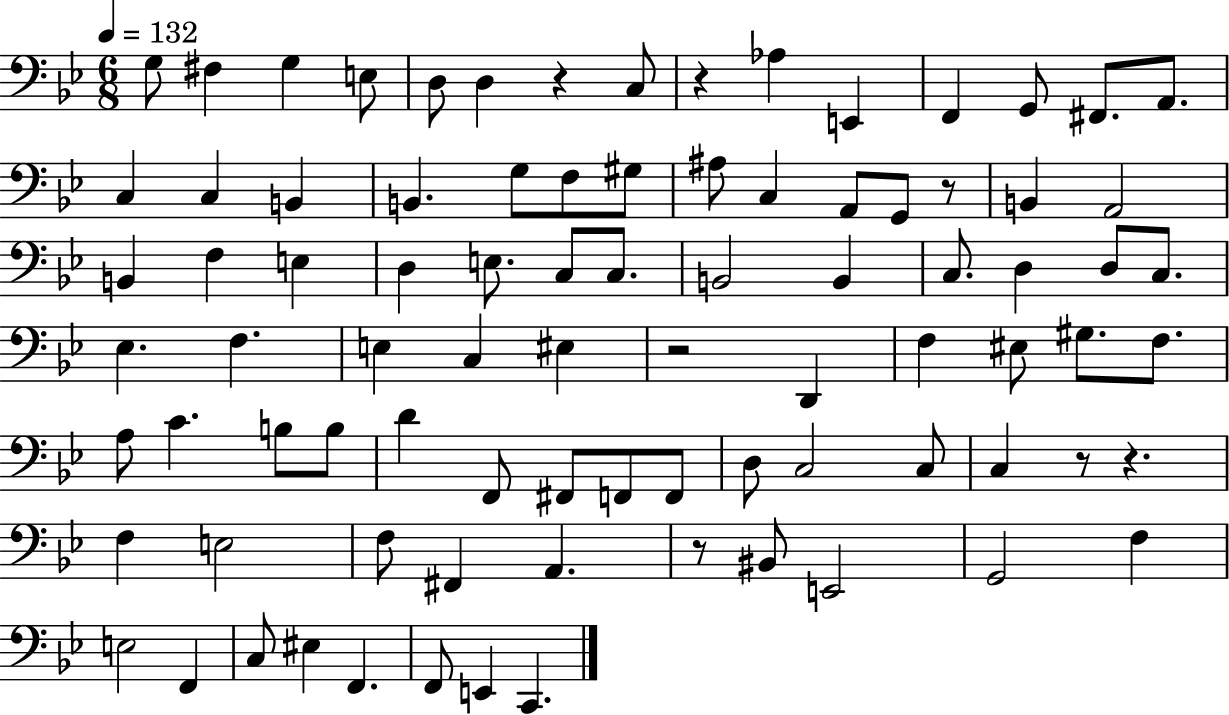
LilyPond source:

{
  \clef bass
  \numericTimeSignature
  \time 6/8
  \key bes \major
  \tempo 4 = 132
  g8 fis4 g4 e8 | d8 d4 r4 c8 | r4 aes4 e,4 | f,4 g,8 fis,8. a,8. | \break c4 c4 b,4 | b,4. g8 f8 gis8 | ais8 c4 a,8 g,8 r8 | b,4 a,2 | \break b,4 f4 e4 | d4 e8. c8 c8. | b,2 b,4 | c8. d4 d8 c8. | \break ees4. f4. | e4 c4 eis4 | r2 d,4 | f4 eis8 gis8. f8. | \break a8 c'4. b8 b8 | d'4 f,8 fis,8 f,8 f,8 | d8 c2 c8 | c4 r8 r4. | \break f4 e2 | f8 fis,4 a,4. | r8 bis,8 e,2 | g,2 f4 | \break e2 f,4 | c8 eis4 f,4. | f,8 e,4 c,4. | \bar "|."
}